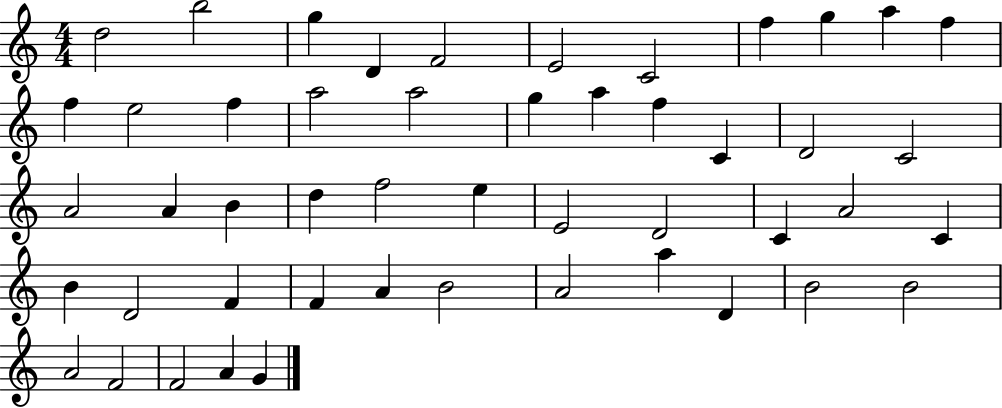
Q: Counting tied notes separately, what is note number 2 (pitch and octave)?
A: B5